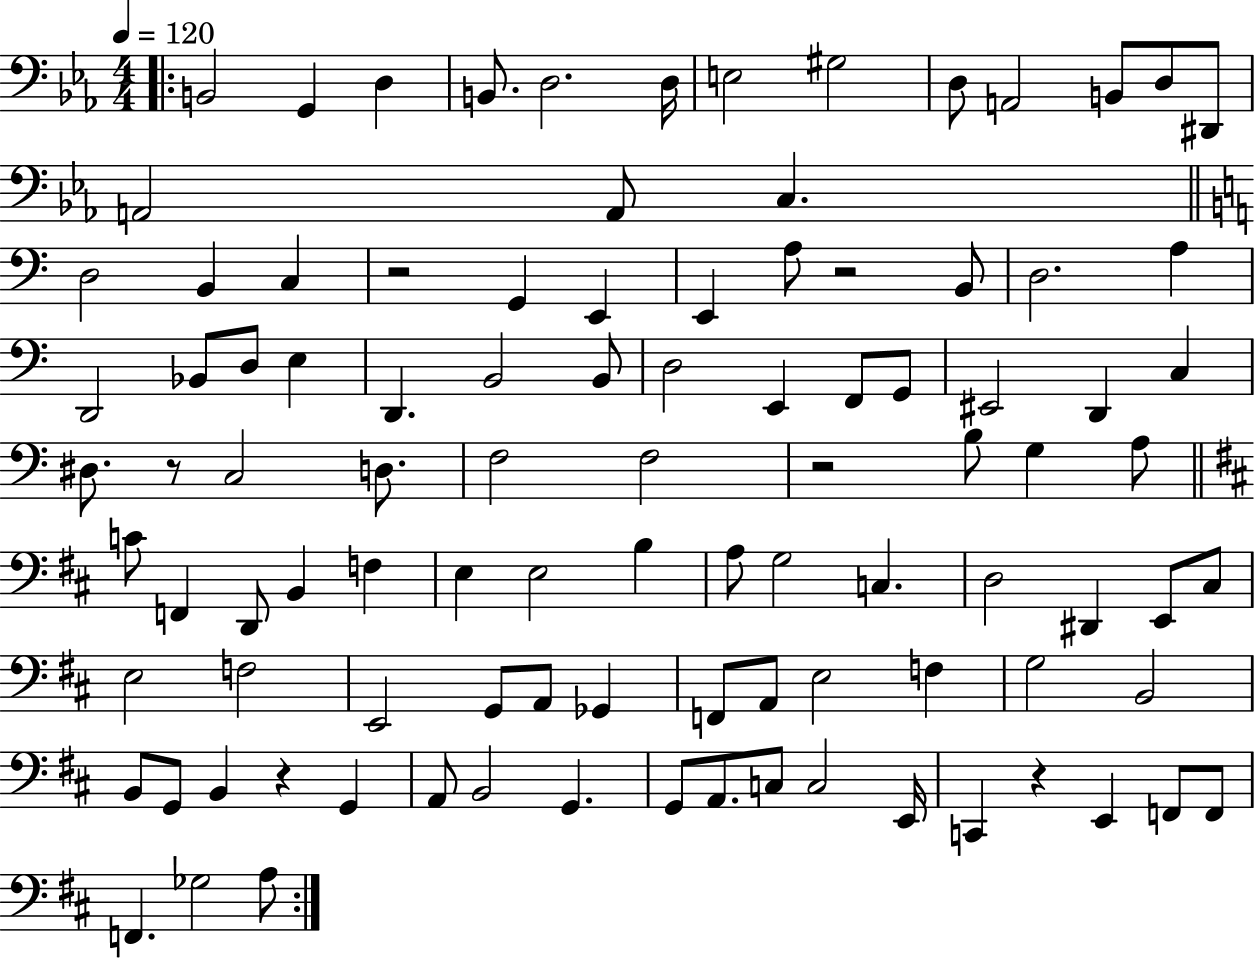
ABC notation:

X:1
T:
M:4/4
L:1/8
Q:1/4=120
K:Eb clef=bass
|: =B,,4 G,,2 D,2 | =B,,3/2 D,6 D,/2 | =E,4 ^G,4 | D, =A,,4 =B,, D, ^D,, |
=A,,4 =A,, C,3 ||
K:C clef=bass
D,4 B,,2 C,2 | z4 G,,2 E,,2 | E,,2 A, z4 B,, | D,6 A,2 |
D,,4 _B,, D, E,2 | D,,3 B,,4 B,, | D,4 E,,2 F,, G,, | ^E,,4 D,,2 C,2 |
^D,3/2 z C,4 =D,3/2 | F,4 F,4 | z4 B, G,2 A, ||
K:Bm clef=bass
=C =F,,2 D,, B,,2 =F,2 | E,2 E,4 B,2 | A, G,4 =C,3 | D,4 ^D,,2 E,, C, |
E,4 =F,4 | E,,4 G,, A,, _G,,2 | =F,, A,, E,4 =F,2 | G,4 B,,4 |
B,, G,, B,,2 z2 G,,2 | A,, B,,4 G,,3 | G,, A,,3/2 =C, =C,4 E,,/2 | =C,,2 z2 E,,2 =F,, =F,, |
=F,,3 _G,4 A, :|